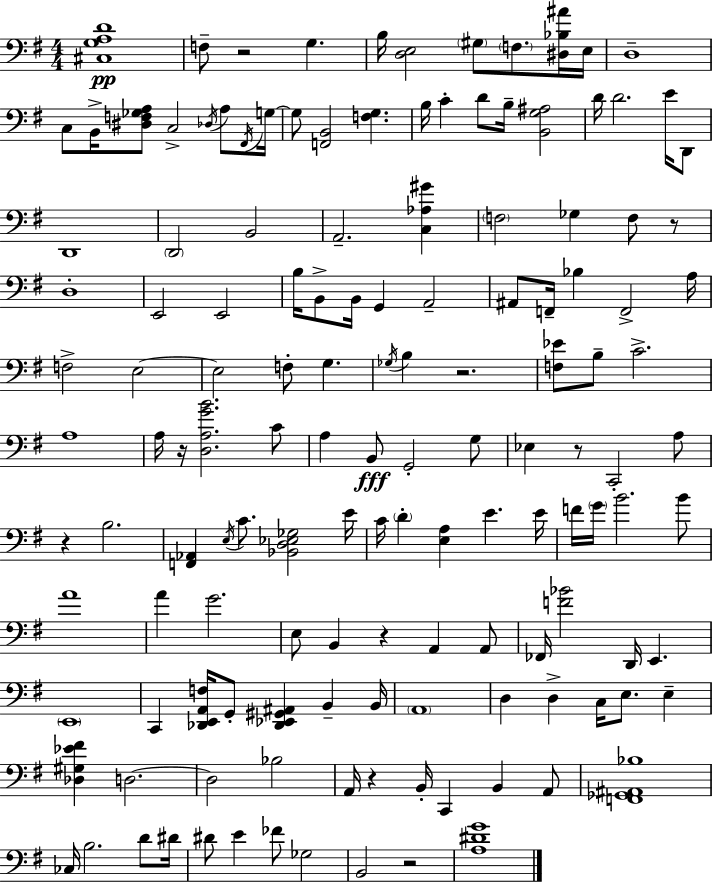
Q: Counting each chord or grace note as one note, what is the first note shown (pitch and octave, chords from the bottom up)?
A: [C#3,G3,A3,D4]